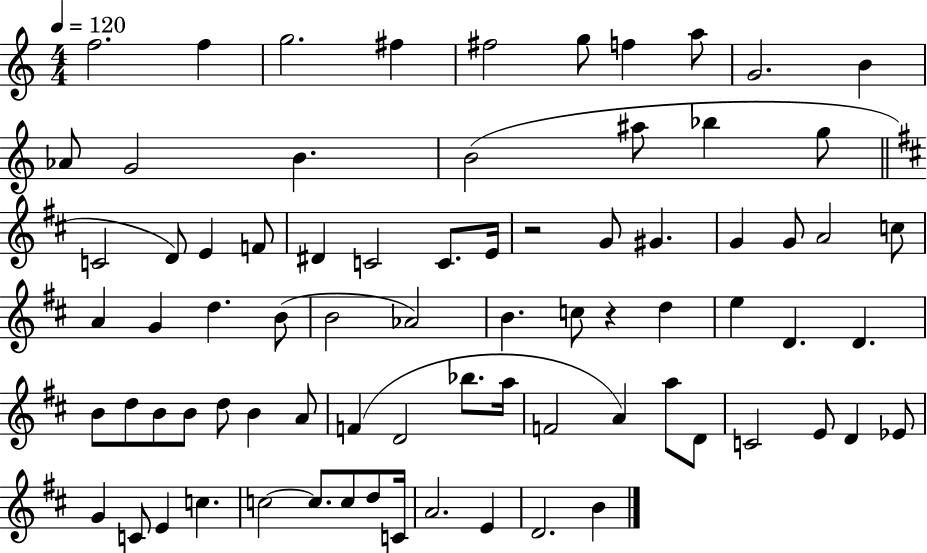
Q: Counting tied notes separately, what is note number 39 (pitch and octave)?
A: C5